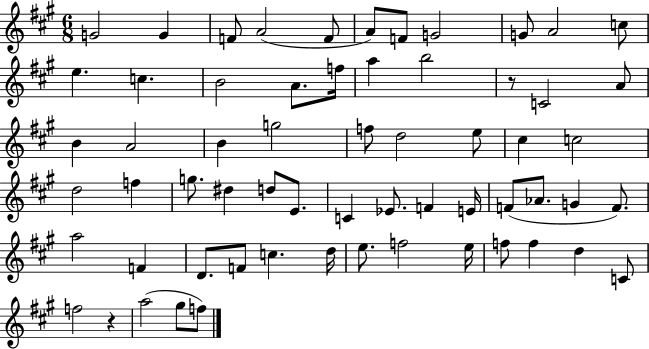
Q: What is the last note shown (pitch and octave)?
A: F5